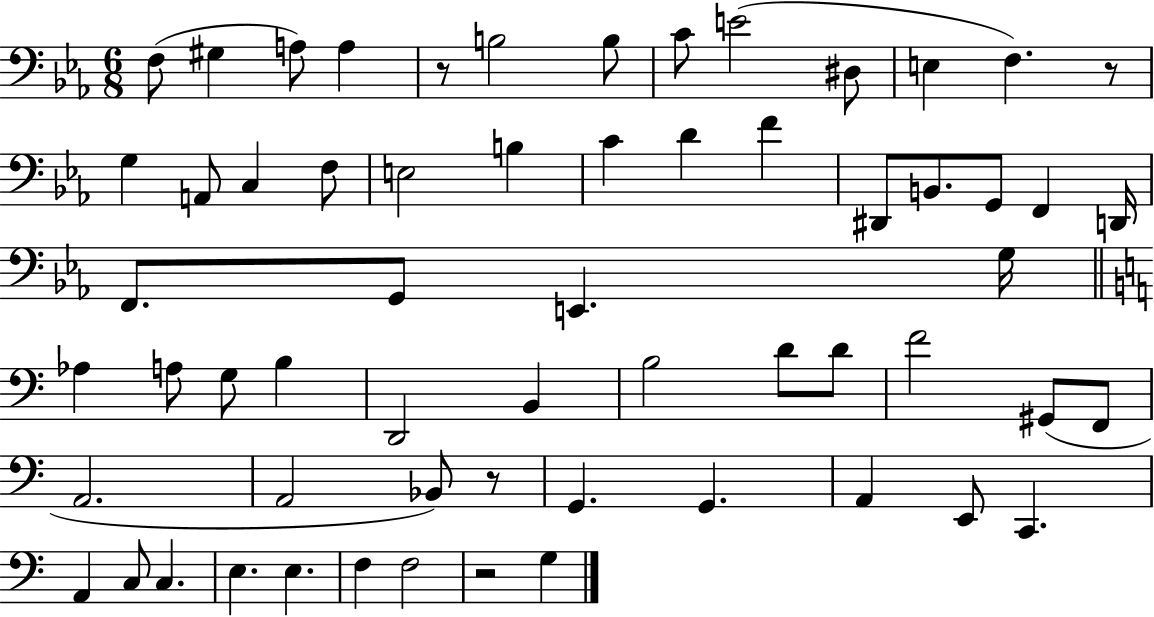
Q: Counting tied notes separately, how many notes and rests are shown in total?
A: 61